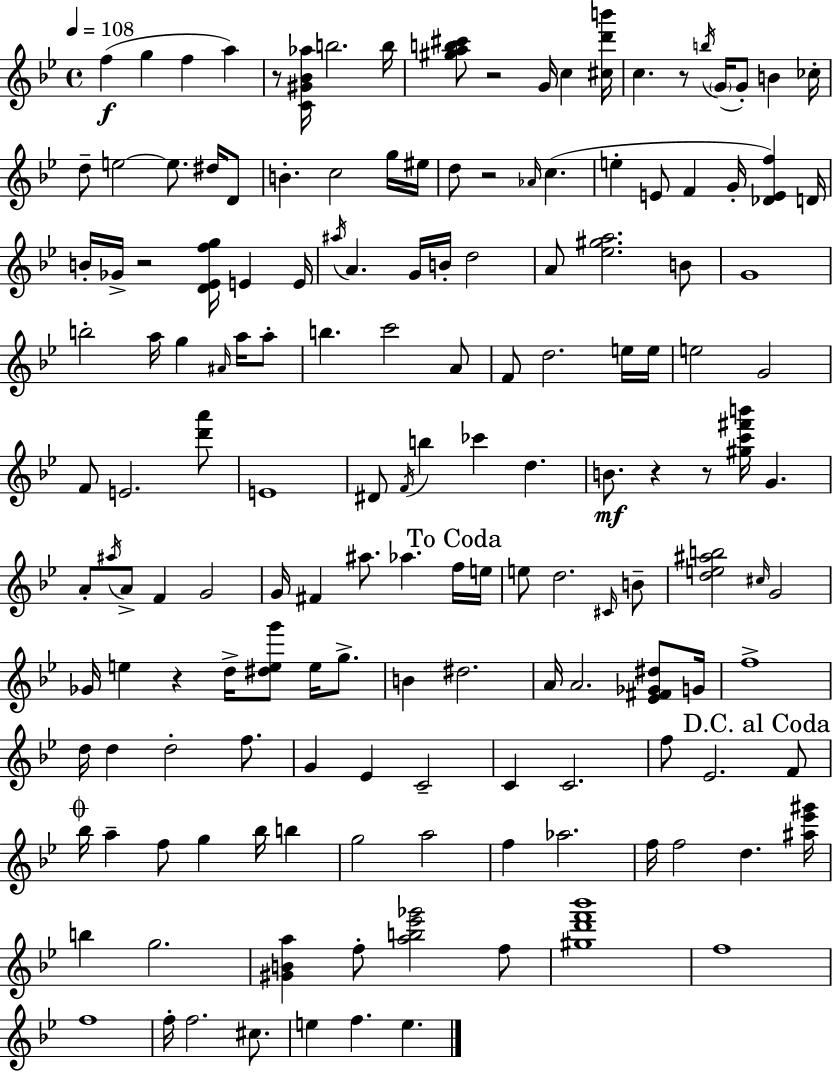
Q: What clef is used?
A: treble